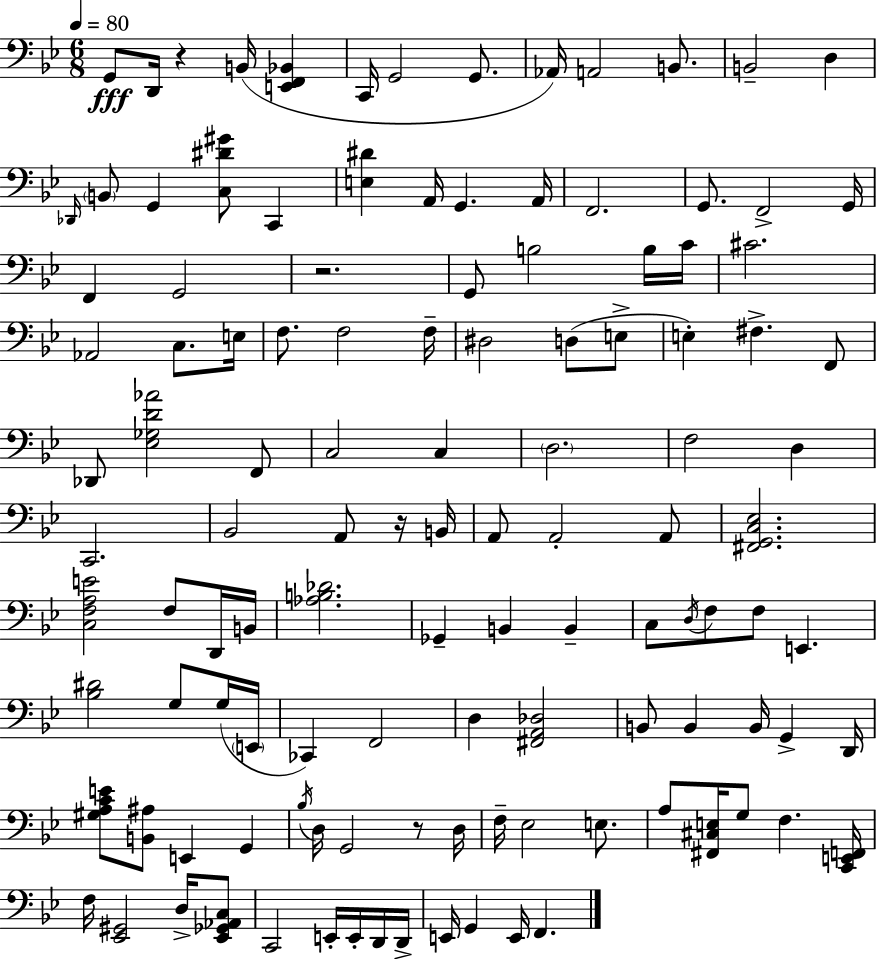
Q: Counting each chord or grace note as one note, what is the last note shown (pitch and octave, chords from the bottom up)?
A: F2